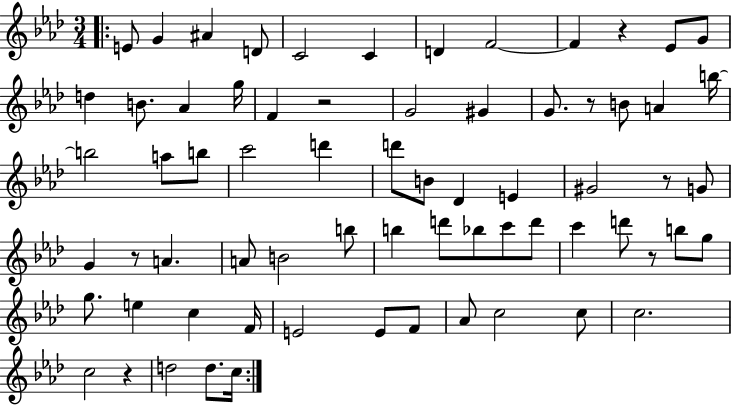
E4/e G4/q A#4/q D4/e C4/h C4/q D4/q F4/h F4/q R/q Eb4/e G4/e D5/q B4/e. Ab4/q G5/s F4/q R/h G4/h G#4/q G4/e. R/e B4/e A4/q B5/s B5/h A5/e B5/e C6/h D6/q D6/e B4/e Db4/q E4/q G#4/h R/e G4/e G4/q R/e A4/q. A4/e B4/h B5/e B5/q D6/e Bb5/e C6/e D6/e C6/q D6/e R/e B5/e G5/e G5/e. E5/q C5/q F4/s E4/h E4/e F4/e Ab4/e C5/h C5/e C5/h. C5/h R/q D5/h D5/e. C5/s